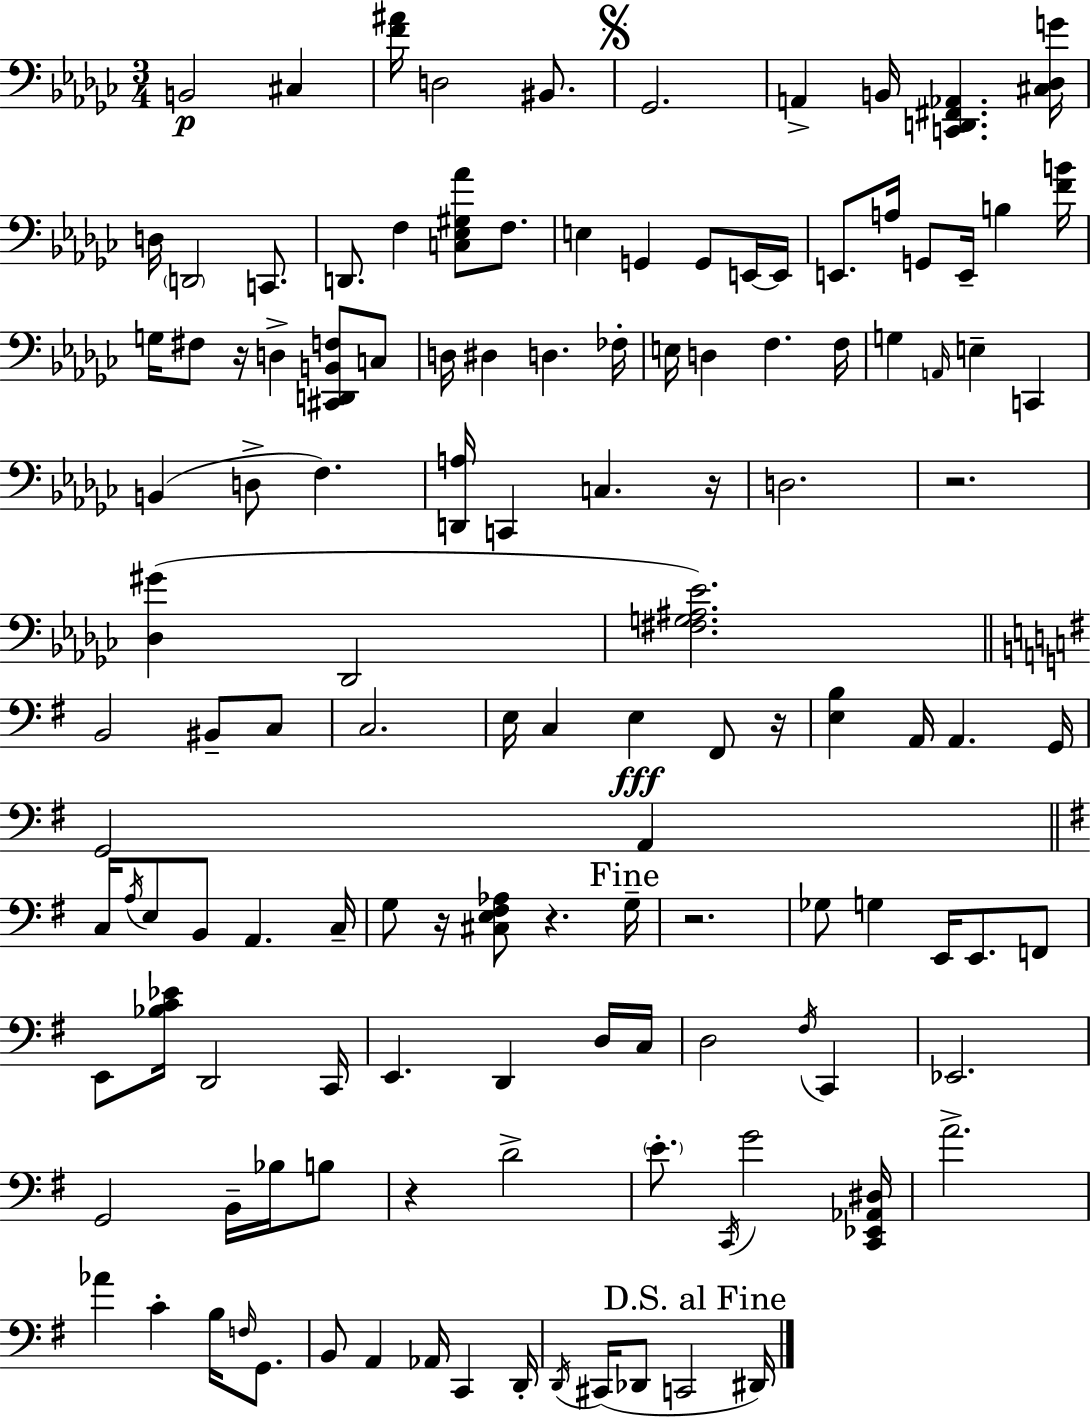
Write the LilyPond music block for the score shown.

{
  \clef bass
  \numericTimeSignature
  \time 3/4
  \key ees \minor
  b,2\p cis4 | <f' ais'>16 d2 bis,8. | \mark \markup { \musicglyph "scripts.segno" } ges,2. | a,4-> b,16 <c, d, fis, aes,>4. <cis des g'>16 | \break d16 \parenthesize d,2 c,8. | d,8. f4 <c ees gis aes'>8 f8. | e4 g,4 g,8 e,16~ e,16 | e,8. a16 g,8 e,16-- b4 <f' b'>16 | \break g16 fis8 r16 d4-> <cis, d, b, f>8 c8 | d16 dis4 d4. fes16-. | e16 d4 f4. f16 | g4 \grace { a,16 } e4-- c,4 | \break b,4( d8-> f4.) | <d, a>16 c,4 c4. r16 | d2. | r2. | \break <des gis'>4( des,2 | <fis g ais ees'>2.) | \bar "||" \break \key g \major b,2 bis,8-- c8 | c2. | e16 c4 e4\fff fis,8 r16 | <e b>4 a,16 a,4. g,16 | \break g,2 a,4 | \bar "||" \break \key g \major c16 \acciaccatura { a16 } e8 b,8 a,4. c16-- | g8 r16 <cis e fis aes>8 r4. g16-- | \once \override Score.RehearsalMark.break-visibility = #begin-of-line-invisible \once \override Score.RehearsalMark.self-alignment-X = #RIGHT \mark "Fine" r2. | ges8 g4 e,16 e,8. f,8 | \break e,8 <bes c' ees'>16 d,2 c,16 | e,4. d,4 d16 c16 | d2 \acciaccatura { fis16 } c,4 | ees,2. | \break g,2 b,16-- bes16 b8 | r4 d'2-> | \parenthesize e'8.-. \acciaccatura { c,16 } g'2 <c, ees, aes, dis>16 | a'2.-> | \break aes'4 c'4-. b16 \grace { f16 } g,8. | b,8 a,4 aes,16 c,4 d,16-. | \acciaccatura { d,16 }( cis,16 des,8 c,2 dis,16) | \once \override Score.RehearsalMark.break-visibility = #begin-of-line-invisible \once \override Score.RehearsalMark.self-alignment-X = #RIGHT \mark "D.S. al Fine" \bar "|."
}